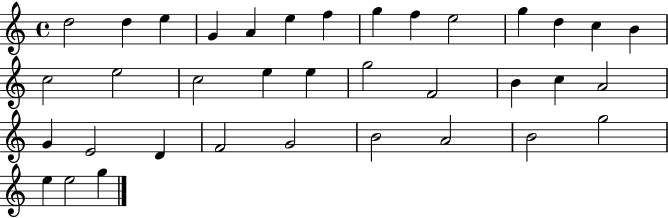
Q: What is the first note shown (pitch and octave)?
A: D5